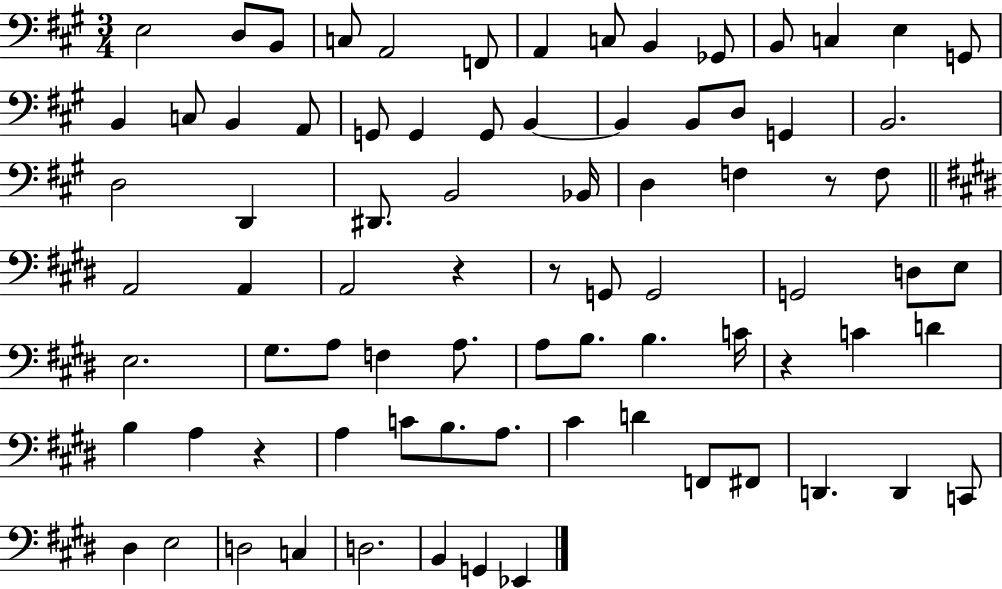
{
  \clef bass
  \numericTimeSignature
  \time 3/4
  \key a \major
  e2 d8 b,8 | c8 a,2 f,8 | a,4 c8 b,4 ges,8 | b,8 c4 e4 g,8 | \break b,4 c8 b,4 a,8 | g,8 g,4 g,8 b,4~ | b,4 b,8 d8 g,4 | b,2. | \break d2 d,4 | dis,8. b,2 bes,16 | d4 f4 r8 f8 | \bar "||" \break \key e \major a,2 a,4 | a,2 r4 | r8 g,8 g,2 | g,2 d8 e8 | \break e2. | gis8. a8 f4 a8. | a8 b8. b4. c'16 | r4 c'4 d'4 | \break b4 a4 r4 | a4 c'8 b8. a8. | cis'4 d'4 f,8 fis,8 | d,4. d,4 c,8 | \break dis4 e2 | d2 c4 | d2. | b,4 g,4 ees,4 | \break \bar "|."
}